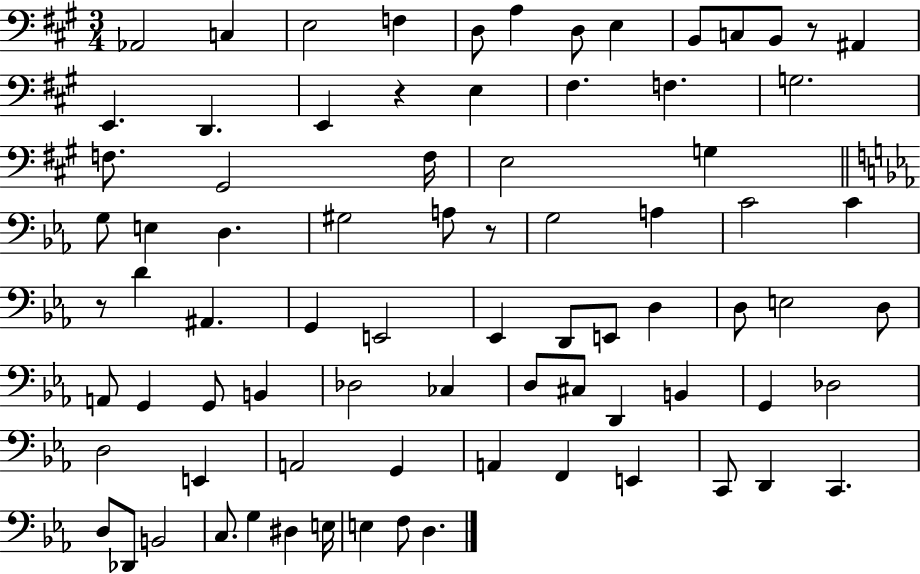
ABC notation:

X:1
T:
M:3/4
L:1/8
K:A clef=bass
_A,,4 =C,2 | E,4 =F,2 | D, A,2 D, E,2 | B,, =C, B,, z ^A,,2 |
E,,3 D,,3 | E,,2 z2 E,2 | F,3 =F,3 | =G,6 |
=F,3/2 G,,4 =F,/2 | E,4 =G,2 ||
K:Eb clef=bass
G, =E,2 D,3 | ^G,4 =A, z | G,4 =A,2 | C4 C2 |
z D2 ^A,,3 | G,,2 =E,,4 | E,,2 D,, =E,, D,2 | D, =E,4 D, |
=A,, G,,2 G,, =B,,2 | _D,4 _C,2 | D, ^C, D,,2 =B,,2 | G,,2 _D,4 |
D,4 =E,,2 | =A,,4 G,,2 | =A,,2 F,,2 =E,,2 | C,, D,,2 C,,3 |
D, _D,, =B,,4 | C,3/2 G,2 ^D,2 =E,/2 | =E,2 F, D,3 |]